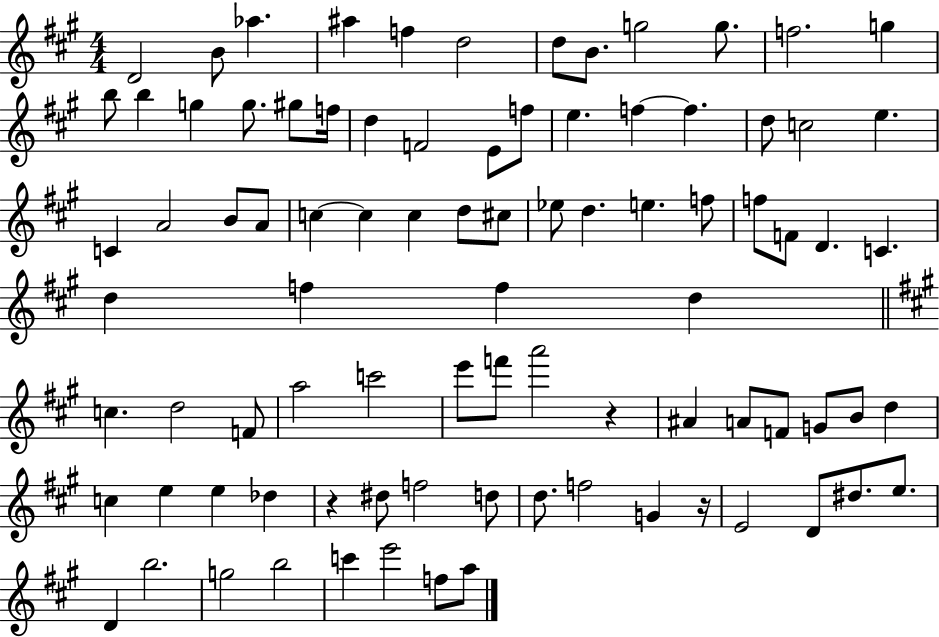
{
  \clef treble
  \numericTimeSignature
  \time 4/4
  \key a \major
  d'2 b'8 aes''4. | ais''4 f''4 d''2 | d''8 b'8. g''2 g''8. | f''2. g''4 | \break b''8 b''4 g''4 g''8. gis''8 f''16 | d''4 f'2 e'8 f''8 | e''4. f''4~ f''4. | d''8 c''2 e''4. | \break c'4 a'2 b'8 a'8 | c''4~ c''4 c''4 d''8 cis''8 | ees''8 d''4. e''4. f''8 | f''8 f'8 d'4. c'4. | \break d''4 f''4 f''4 d''4 | \bar "||" \break \key a \major c''4. d''2 f'8 | a''2 c'''2 | e'''8 f'''8 a'''2 r4 | ais'4 a'8 f'8 g'8 b'8 d''4 | \break c''4 e''4 e''4 des''4 | r4 dis''8 f''2 d''8 | d''8. f''2 g'4 r16 | e'2 d'8 dis''8. e''8. | \break d'4 b''2. | g''2 b''2 | c'''4 e'''2 f''8 a''8 | \bar "|."
}